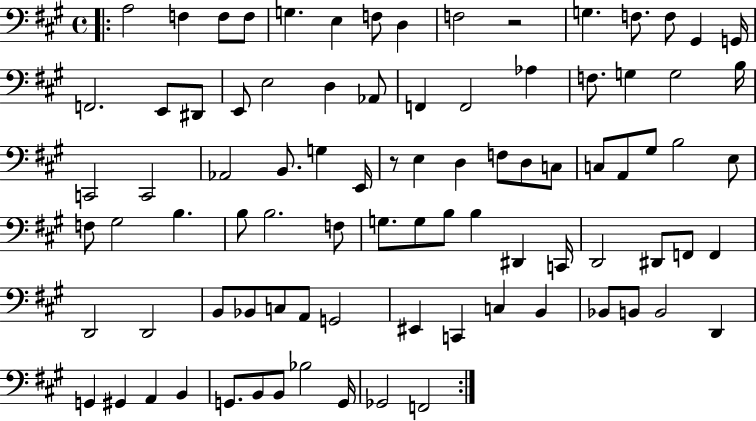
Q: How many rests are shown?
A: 2